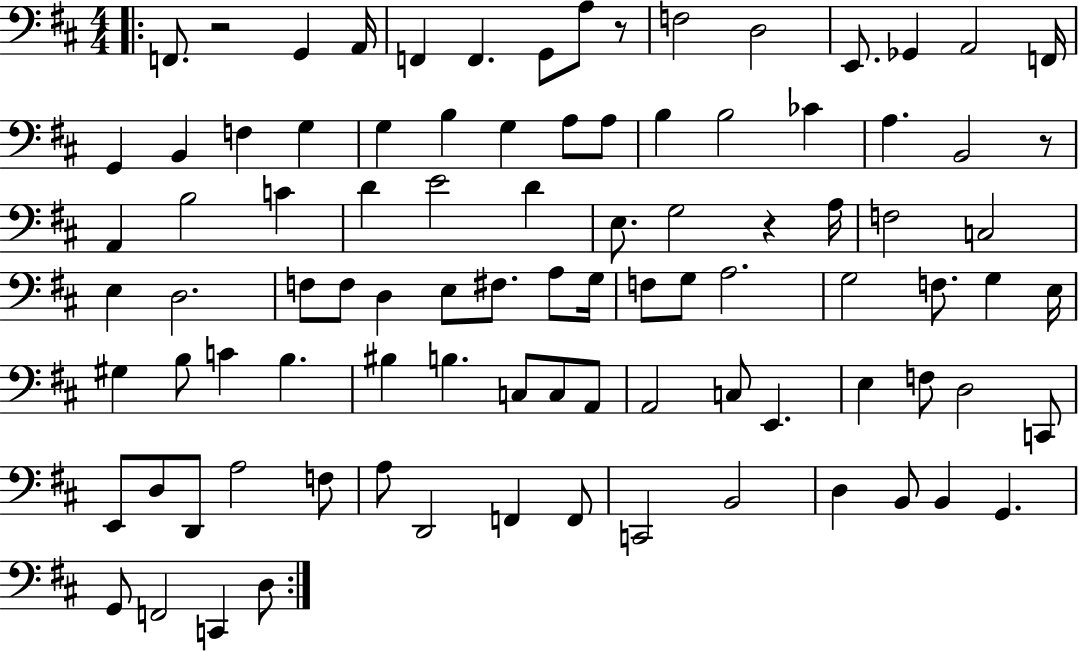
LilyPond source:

{
  \clef bass
  \numericTimeSignature
  \time 4/4
  \key d \major
  \repeat volta 2 { \bar ".|:" f,8. r2 g,4 a,16 | f,4 f,4. g,8 a8 r8 | f2 d2 | e,8. ges,4 a,2 f,16 | \break g,4 b,4 f4 g4 | g4 b4 g4 a8 a8 | b4 b2 ces'4 | a4. b,2 r8 | \break a,4 b2 c'4 | d'4 e'2 d'4 | e8. g2 r4 a16 | f2 c2 | \break e4 d2. | f8 f8 d4 e8 fis8. a8 g16 | f8 g8 a2. | g2 f8. g4 e16 | \break gis4 b8 c'4 b4. | bis4 b4. c8 c8 a,8 | a,2 c8 e,4. | e4 f8 d2 c,8 | \break e,8 d8 d,8 a2 f8 | a8 d,2 f,4 f,8 | c,2 b,2 | d4 b,8 b,4 g,4. | \break g,8 f,2 c,4 d8 | }
}